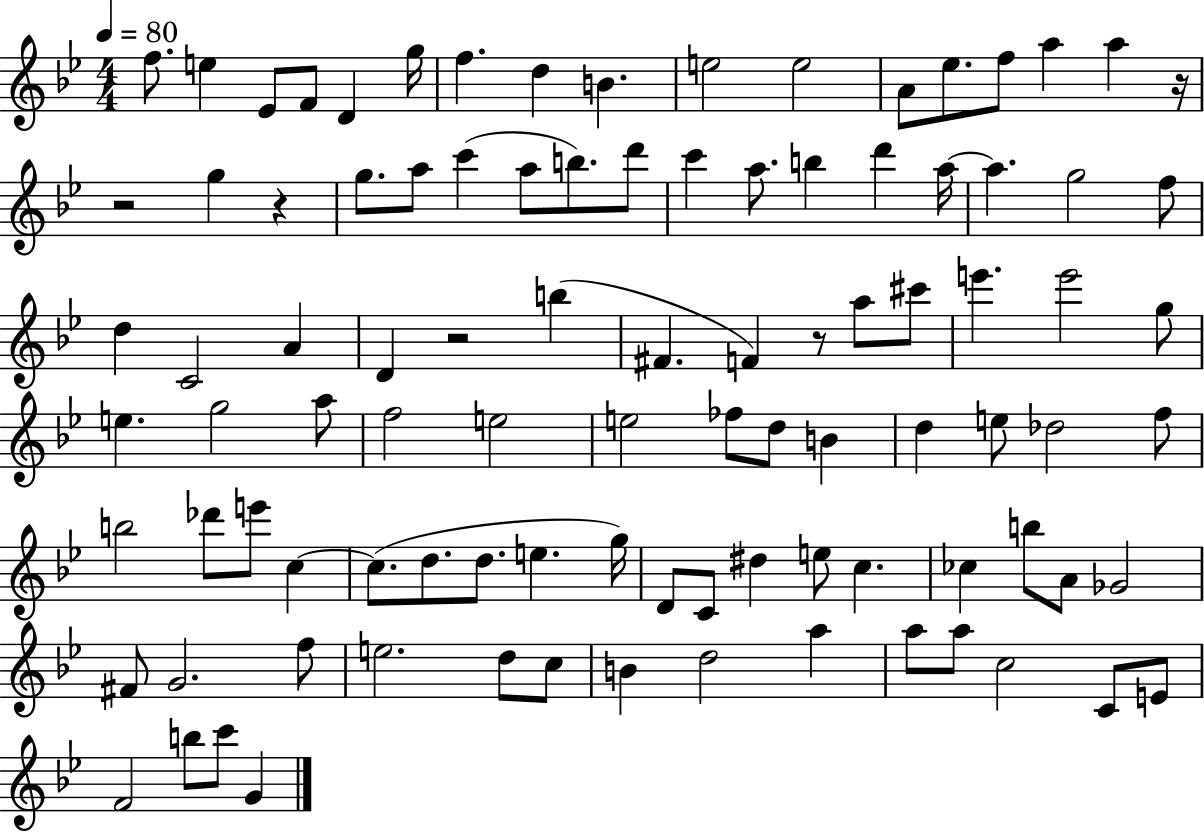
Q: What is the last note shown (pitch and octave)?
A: G4